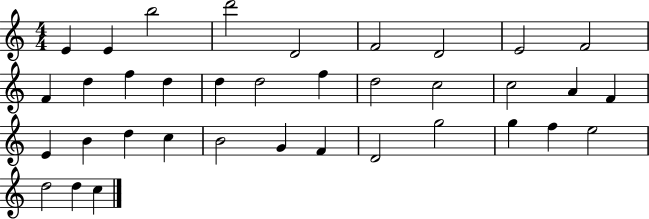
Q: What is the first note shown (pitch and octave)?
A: E4